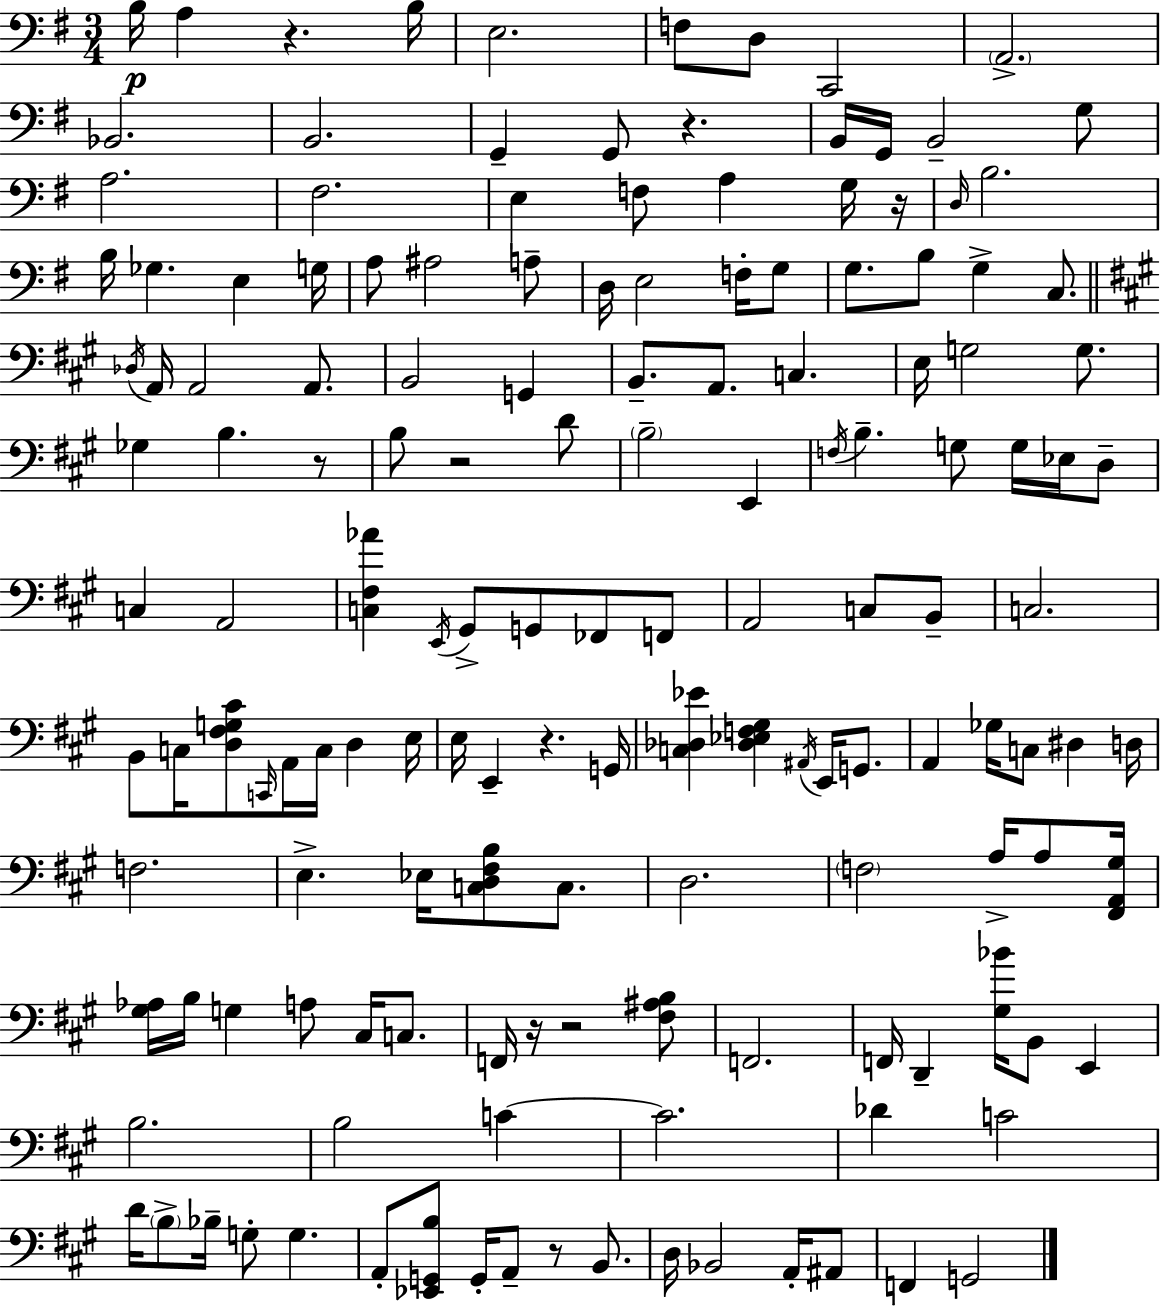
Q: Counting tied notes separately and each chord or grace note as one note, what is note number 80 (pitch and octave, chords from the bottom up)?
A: A2